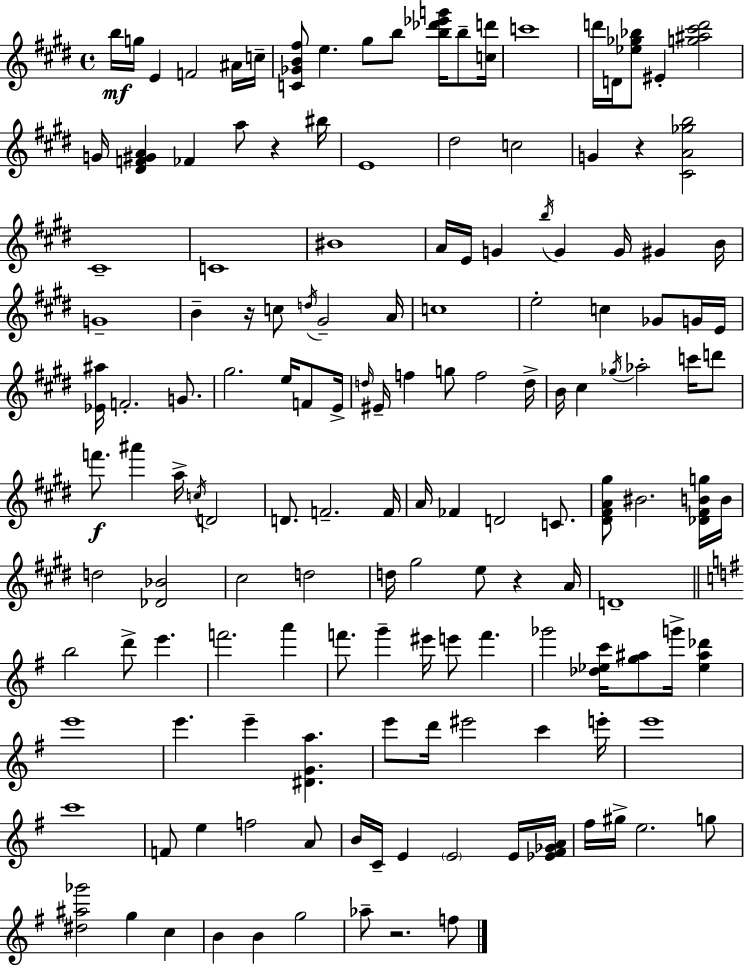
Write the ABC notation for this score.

X:1
T:
M:C
L:1/8
K:E
!mf!b/2 =g/2 E2 =F4 ^A/2 !tenuto!=c/2 | [=C_GBf] e3 ^g b [b_d'_e'=g']/2 !tenuto!b [=c=d']/2 | =c'8 | =d'/2 =D/2 [_e_g_b] .^E2 [=g^ac'=d']4 |
=G/2 [D=F^GA]2 _F2 a z2 ^b/2 | E8 | d4 =c4 | =G2 z2 [CA_gb]4 |
!tenuto!C8 | =C8 | ^B8 | A/2 E/2 =G2 {/b/2} =G2 =G/2 ^G2 B/2 |
!tenuto!=G8 | !tenuto!B2 z/2 =c {/=d/2} !tenuto!G4 A/2 | =c8 | .e4 =c2 _G =G/2 E/2 |
[_E^a]/2 .=F6 =G3/2 | g6 e/2 =F !accent!E/2 | {=d/2} !tenuto!^E/2 =f2 =g =f4 !accent!=d/2 | B/2 c2 {/_g/2} ._a4 =c'/2 =d' |
!f!=f'3/2 ^a'2 !accent!=a/2 {/=c/2} =D4 | =D3/2 !tenuto!=F6 =F/2 | A/2 _F2 =D4 =C3/2 | [DFAg] ^B6 [_DF=B=g]/2 =B/2 |
=d4 [_D_B]4 | c4 =d4 | =d/2 g4 e z2 A/2 | !tenuto!=D8 ||
K:G
b4 !accent!d' e'3 | =f'6 a'2 | =f'3/2 !tenuto!g'2 ^e'/2 =e' =f'3 | _g'4 [_d_ec']/2 [=g^a] !accent!=g'/2 [_e^a_d']2 |
e'8 | e'3 !tenuto!e'2 [^DGa]3 | e' d'/2 ^e'4 c'2 .=e'/2 | e'8 |
c'8 | =F e2 =f4 A | B/2 !tenuto!C/2 E2 E4 E/2 [_EF_GA]/2 | f/2 !accent!^g/2 e6 =g |
[^d^a_g']4 =g2 c2 | B2 B2 g4 | !tenuto!_a z6 =f |]